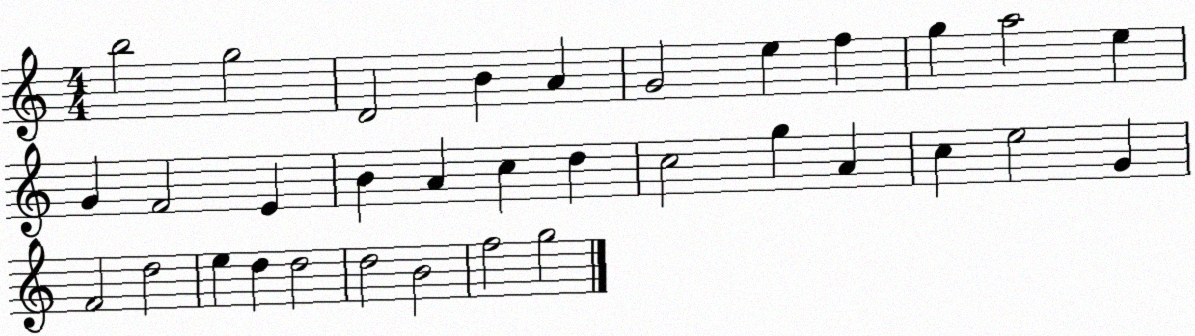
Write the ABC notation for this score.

X:1
T:
M:4/4
L:1/8
K:C
b4 g4 | D4 B2 A2 | G4 e2 f2 | g2 a4 e2 |
G2 F4 E2 | B2 A2 c2 d2 | c4 g2 A2 | c2 e4 G2 |
F4 d4 | e2 d2 d4 | d4 B4 | f4 g4 |]